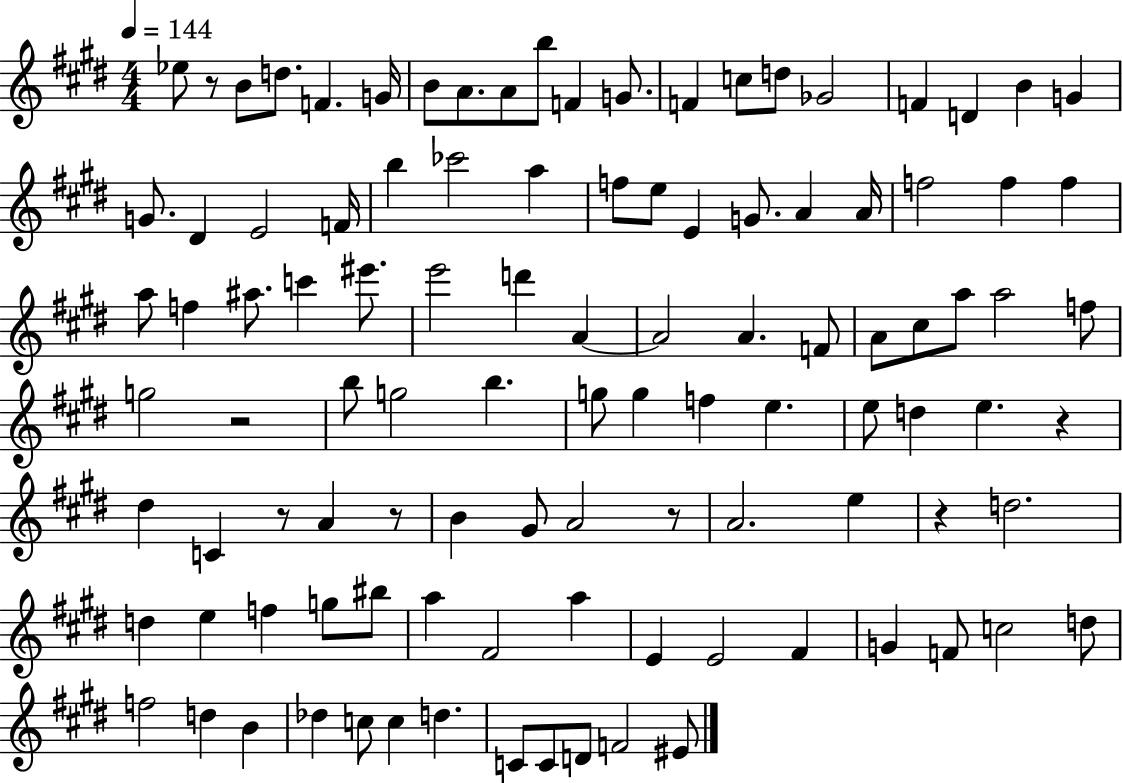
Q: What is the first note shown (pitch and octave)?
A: Eb5